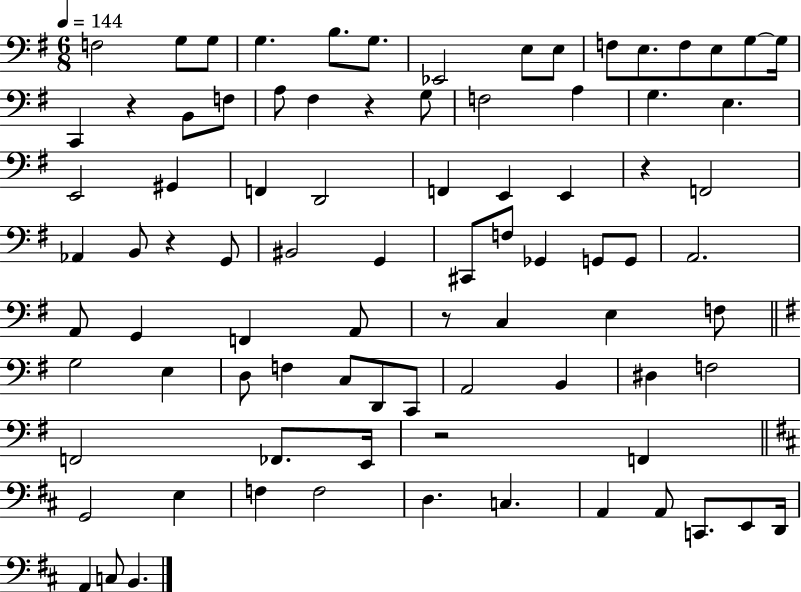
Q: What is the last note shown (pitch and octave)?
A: B2